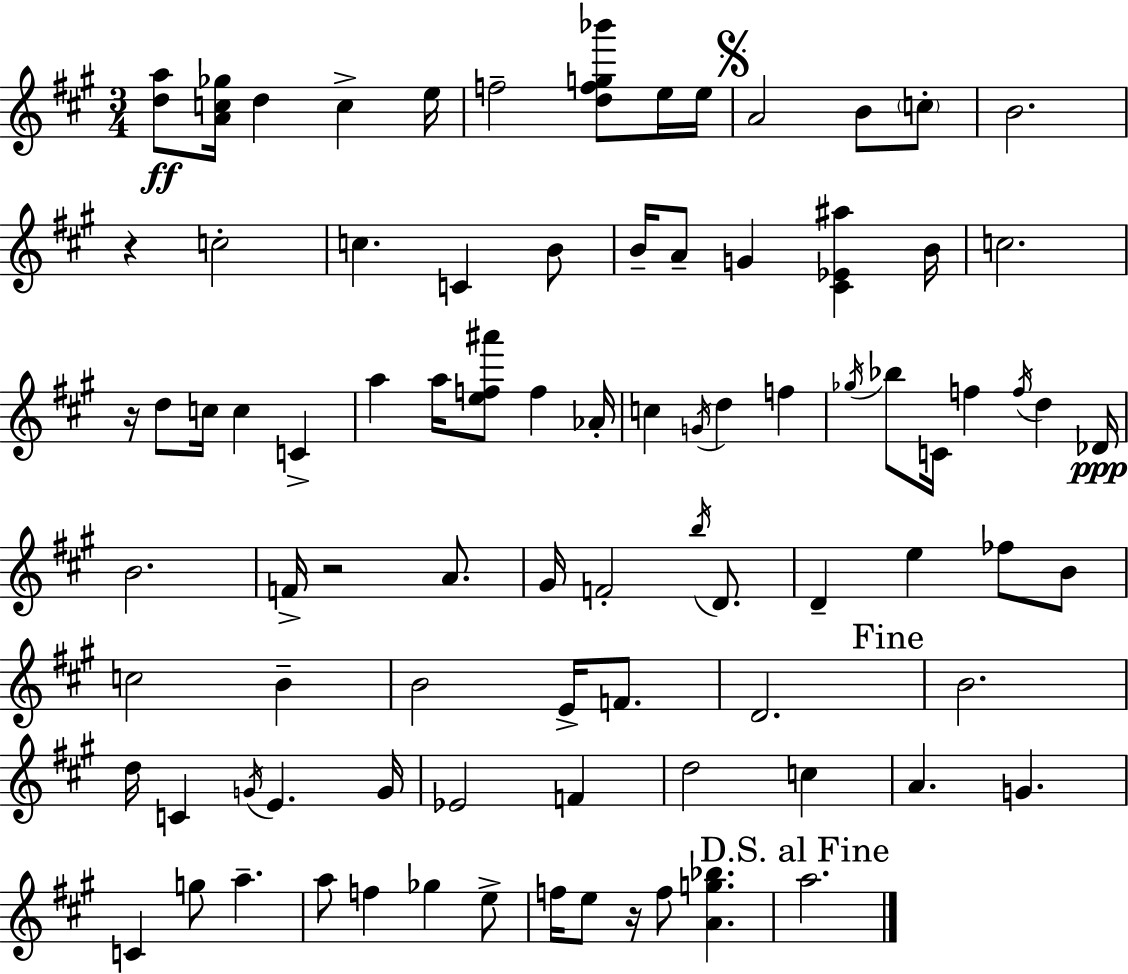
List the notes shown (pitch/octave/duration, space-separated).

[D5,A5]/e [A4,C5,Gb5]/s D5/q C5/q E5/s F5/h [D5,F5,G5,Bb6]/e E5/s E5/s A4/h B4/e C5/e B4/h. R/q C5/h C5/q. C4/q B4/e B4/s A4/e G4/q [C#4,Eb4,A#5]/q B4/s C5/h. R/s D5/e C5/s C5/q C4/q A5/q A5/s [E5,F5,A#6]/e F5/q Ab4/s C5/q {G4/s} D5/q F5/q {Gb5/s} Bb5/e C4/s F5/q {F5/s} D5/q Db4/s B4/h. F4/s R/h A4/e. G#4/s F4/h {B5/s} D4/e. D4/q E5/q Fb5/e B4/e C5/h B4/q B4/h E4/s F4/e. D4/h. B4/h. D5/s C4/q {G4/s} E4/q. G4/s Eb4/h F4/q D5/h C5/q A4/q. G4/q. C4/q G5/e A5/q. A5/e F5/q Gb5/q E5/e F5/s E5/e R/s F5/e [A4,G5,Bb5]/q. A5/h.